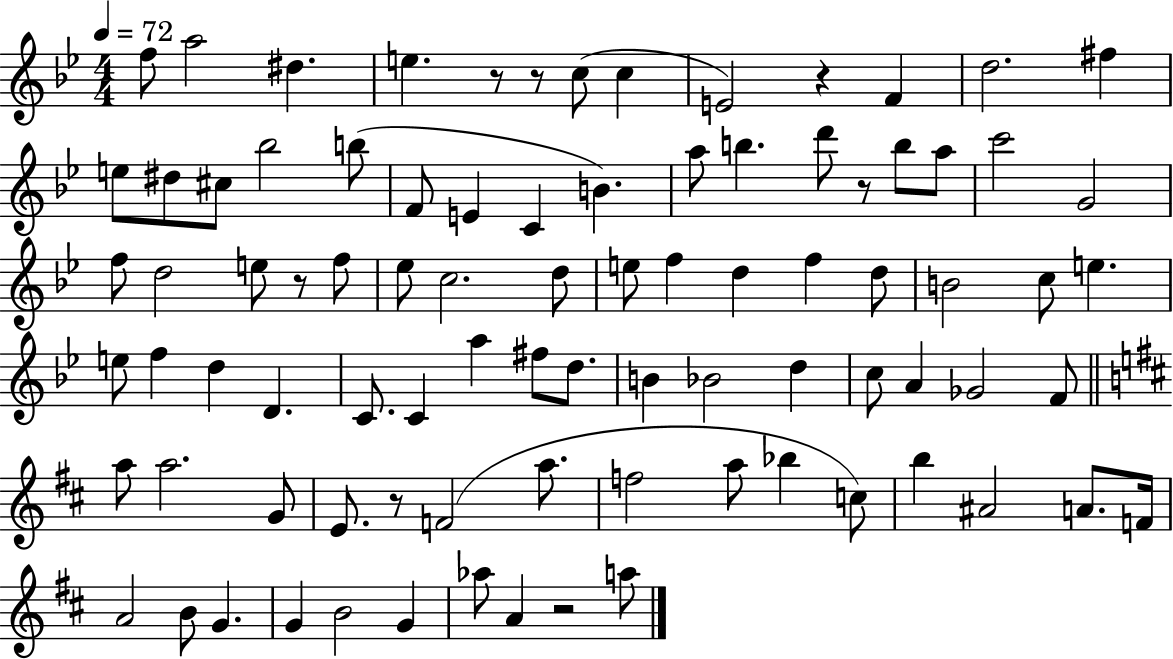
{
  \clef treble
  \numericTimeSignature
  \time 4/4
  \key bes \major
  \tempo 4 = 72
  f''8 a''2 dis''4. | e''4. r8 r8 c''8( c''4 | e'2) r4 f'4 | d''2. fis''4 | \break e''8 dis''8 cis''8 bes''2 b''8( | f'8 e'4 c'4 b'4.) | a''8 b''4. d'''8 r8 b''8 a''8 | c'''2 g'2 | \break f''8 d''2 e''8 r8 f''8 | ees''8 c''2. d''8 | e''8 f''4 d''4 f''4 d''8 | b'2 c''8 e''4. | \break e''8 f''4 d''4 d'4. | c'8. c'4 a''4 fis''8 d''8. | b'4 bes'2 d''4 | c''8 a'4 ges'2 f'8 | \break \bar "||" \break \key d \major a''8 a''2. g'8 | e'8. r8 f'2( a''8. | f''2 a''8 bes''4 c''8) | b''4 ais'2 a'8. f'16 | \break a'2 b'8 g'4. | g'4 b'2 g'4 | aes''8 a'4 r2 a''8 | \bar "|."
}